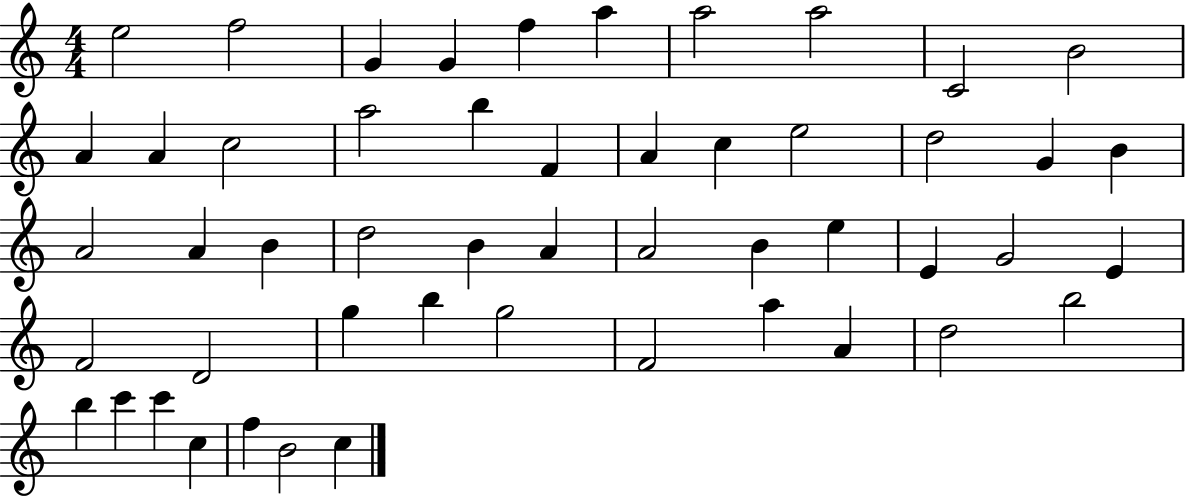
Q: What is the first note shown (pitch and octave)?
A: E5